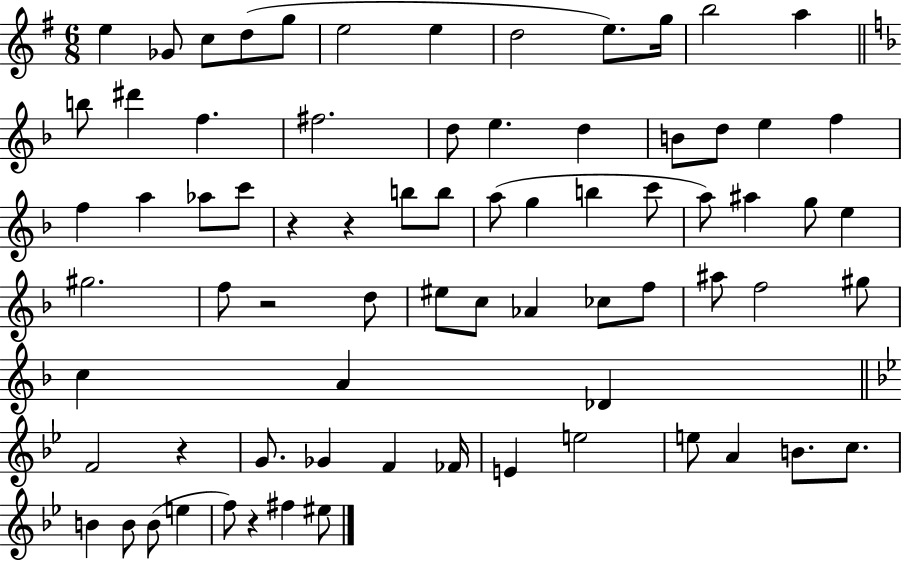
X:1
T:
M:6/8
L:1/8
K:G
e2 _G c (d =g | e4 e2 | d4 e3/2) g/2 | b4 a2 ||
K:Dm
=b ^d'2 f3 | ^f6 | d e3 d2 | =B d e2 f2 |
f2 a2 _a c' | z2 z2 =b =b | (a g2 =b2 c' | a) ^a2 g e2 |
^g6 | f z4 d | ^e c _A2 _c f | ^a f4 ^g |
c2 A2 _D2 ||
K:Bb
F4 z2 | G3/2 _G2 F2 _F/2 | =E2 =e4 | =e A2 =B3/2 c3/2 |
=B2 =B (=B =e2 | f) z2 ^f2 ^e |]